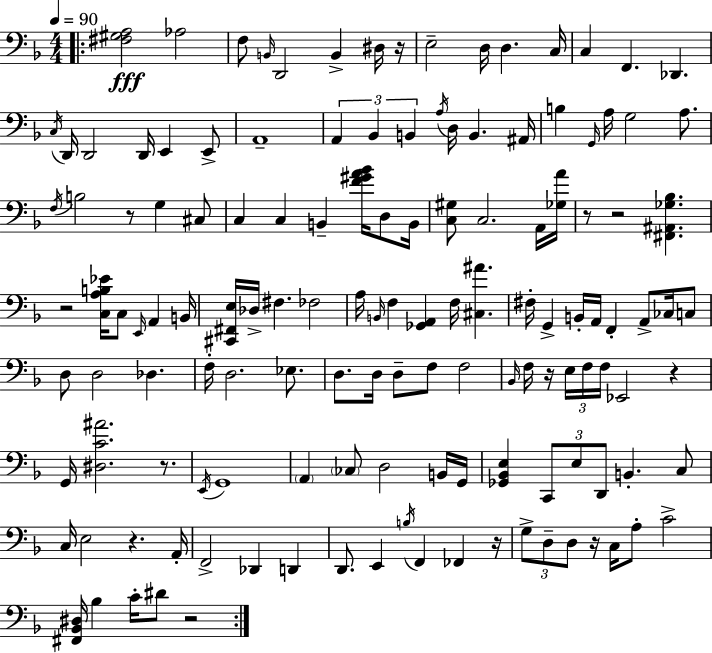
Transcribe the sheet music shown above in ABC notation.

X:1
T:
M:4/4
L:1/8
Q:1/4=90
K:Dm clef=bass
|: !fff![^F,^G,A,]4 _A,4 | F, {=B,,/2} D,,4 !accent!=B,,2 ^D,/2 z/2 | !tenuto!E,4 D,/2 D,3 C,/2 | C,2 F,,3 _D,,3 |
{/C,/2} D,,/2 D,,4 D,,/2 E,,2 !accent!E,, | !tenuto!A,,8 | (3A,,2 B,,2 =B,,2 {/A,/2} D,/2 =B,,3 ^A,,/2 | =B,2 {G,,/2} A,/2 G,4 A,3/2 |
{/F,/2} =B,4 z G,2 ^C, | C,2 C,2 !tenuto!=B,,2 [F^GA_B]/2 D, =B,,/2 | [C,^G,] C,6 A,,/2 [_G,A]/2 | z z4 [^F,,^A,,_G,B,]3 |
z4 [C,A,=B,_E]/2 C, {=E,,/2} A,,2 =B,,/2 | [^C,,^F,,E,]/2 !accent!_D,/2 ^F,3 _F,4 | A,/2 {=B,,/2} F,2 [_G,,A,,]2 F,/2 [^C,^A]3 | .^F,/2 !accent!G,,2 .=B,,/2 A,,/2 .=F,,2 !accent!A,, _C,/2 =C, |
D, D,4 _D,3 | .F,/2 D,6 _E,3/2 | D,3/2 D,/2 !tenuto!D, F, F,4 | {B,,/2} F,/2 z/2 (3E,/2 F,/2 F,/2 _E,,4 z2 |
G,,/2 [^D,C^A]6 z3/2 | {/E,,/2} G,,8 | A,,2 _C, D,4 =B,,/2 G,,/2 | [_G,,B,,E,]2 (3C,, E, D,, .=B,,3 C, |
C,/2 E,4 z3 .A,,/2 | !accent!F,,4 _D,,2 =D,,2 | D,,3/2 E,,2 {/=B,/2} F,,2 _F,,2 z/2 | (3!accent!G, !tenuto!D, D, z/2 C,/2 .A, !accent!C4 |
[^F,,B,,^D,]/2 B,2 .C/2 ^D z4 :|